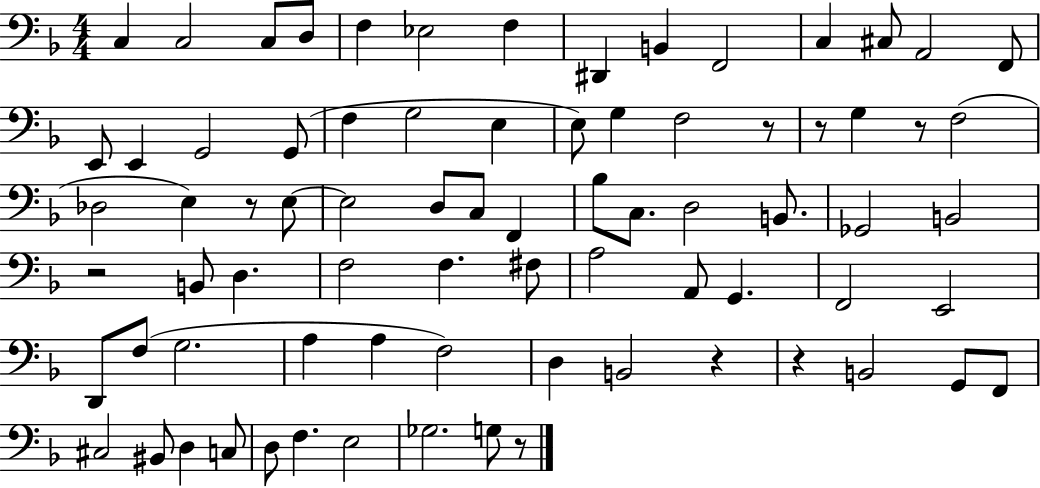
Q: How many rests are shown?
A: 8